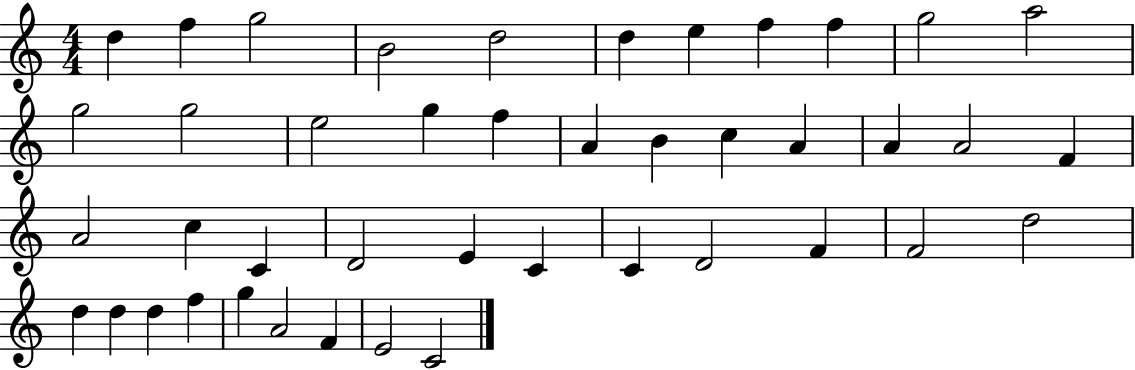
D5/q F5/q G5/h B4/h D5/h D5/q E5/q F5/q F5/q G5/h A5/h G5/h G5/h E5/h G5/q F5/q A4/q B4/q C5/q A4/q A4/q A4/h F4/q A4/h C5/q C4/q D4/h E4/q C4/q C4/q D4/h F4/q F4/h D5/h D5/q D5/q D5/q F5/q G5/q A4/h F4/q E4/h C4/h